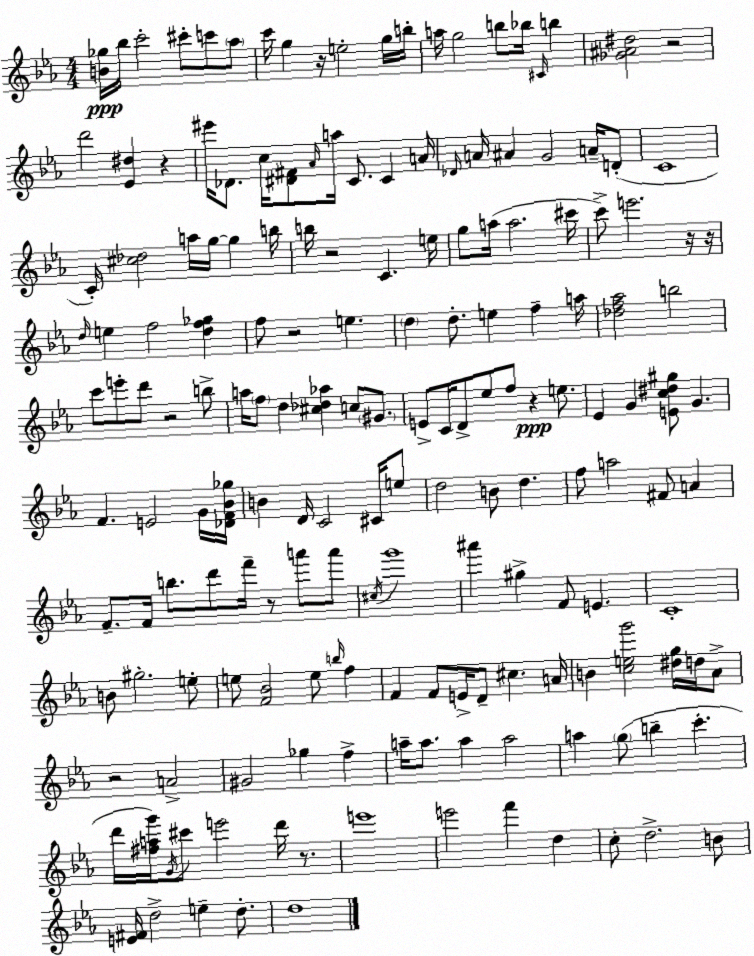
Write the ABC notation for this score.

X:1
T:
M:4/4
L:1/8
K:Cm
!ppp![=B_g]/2 _b/2 .c'4 .^c' =c' a | c'/2 g2 z/2 .=e4 g/2 .=b/2 | =a/2 g4 =b _b/2 {^C/2} =b2 | [_G^A^d]4 z4 |
d'4 [E^d]2 z2 | ^e'/2 _D3/2 c/2 [^D^F] {A/2} =a/2 C3/2 C2 =A/2 | {_D/2} =A/2 ^A2 G4 !tenuto!=A/2 (.=D | C8 |
.C/2) [^c_d]4 =a/2 g/2- g2 =b/2 | =b/2 z4 C3 =e/2 | g (=a/2 =a6 ^c'/2 | !accent!c') =e'6 z/2 z/2 |
{d/2} =e2 f4 [df_g]2 | f z4 =e3 | d2 .d3/2 =e2 !tenuto!f2 =a/2 | [_dfa]4 =b4 |
c' .=e' d' z4 !accent!=b | =a/2 f d2 [^c_d_a]2 =c ^G3/2 | !accent!=E C/2 !accent!D _e f !ppp!z2 =e3/2 | E2 G2 [=Ec^d^g] =G3 |
F3 =E4 G/2 [_DFB_g]/2 | =B2 D/2 C4 ^C/2 =e | d4 =B d3 | f =a4 ^F =A2 |
!tenuto!F3/2 F/2 =b3/2 d' !tenuto!f'/2 z =a' =a' | {/^c/2} g'8 | ^a'2 !accent!^g2 F =E3 | .C8 |
=B .^g6 .=e | =e [FB]4 =e {=b/2} f2 | F2 F !accent!=E/2 !tenuto!D ^c3 =A/2 | =B2 [c=eg']4 [^dg]/2 =d/2 !accent!A |
z4 !accent!=A4 | ^G4 _g2 !accent!f2 | !tenuto!=a/2 =a3/2 =a2 =a4 | =a2 (g !tenuto!=b2 .c'3 |
d'/2 [^f=ag']/2) {/G/2} ^c' =e'4 d'/2 z3/2 | =e'8 | =e'4 f'2 d2 | .c !accent!d6 =B |
[=E^F]/2 !accent!d4 !tenuto!=e2 .d3/2 | d8 |]